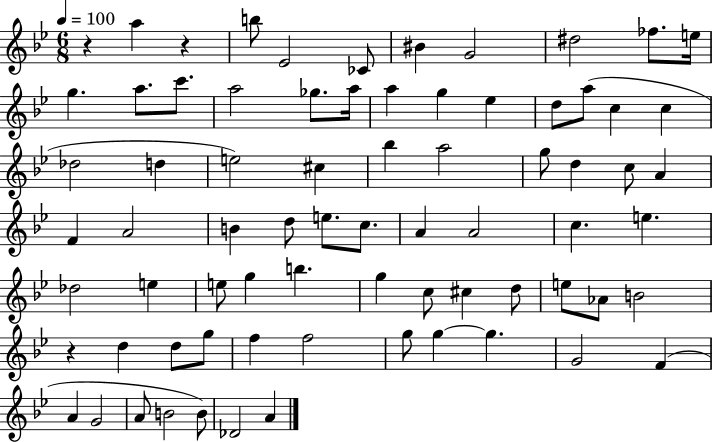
R/q A5/q R/q B5/e Eb4/h Cb4/e B#4/q G4/h D#5/h Fb5/e. E5/s G5/q. A5/e. C6/e. A5/h Gb5/e. A5/s A5/q G5/q Eb5/q D5/e A5/e C5/q C5/q Db5/h D5/q E5/h C#5/q Bb5/q A5/h G5/e D5/q C5/e A4/q F4/q A4/h B4/q D5/e E5/e. C5/e. A4/q A4/h C5/q. E5/q. Db5/h E5/q E5/e G5/q B5/q. G5/q C5/e C#5/q D5/e E5/e Ab4/e B4/h R/q D5/q D5/e G5/e F5/q F5/h G5/e G5/q G5/q. G4/h F4/q A4/q G4/h A4/e B4/h B4/e Db4/h A4/q